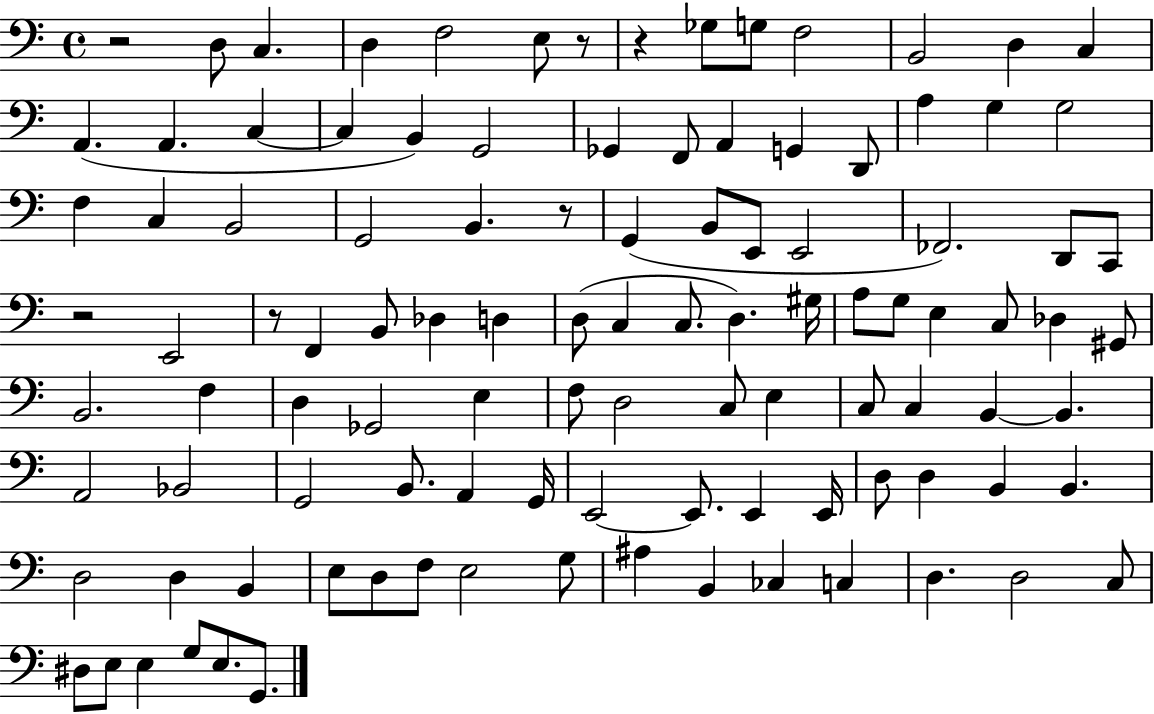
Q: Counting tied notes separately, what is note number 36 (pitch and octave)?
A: D2